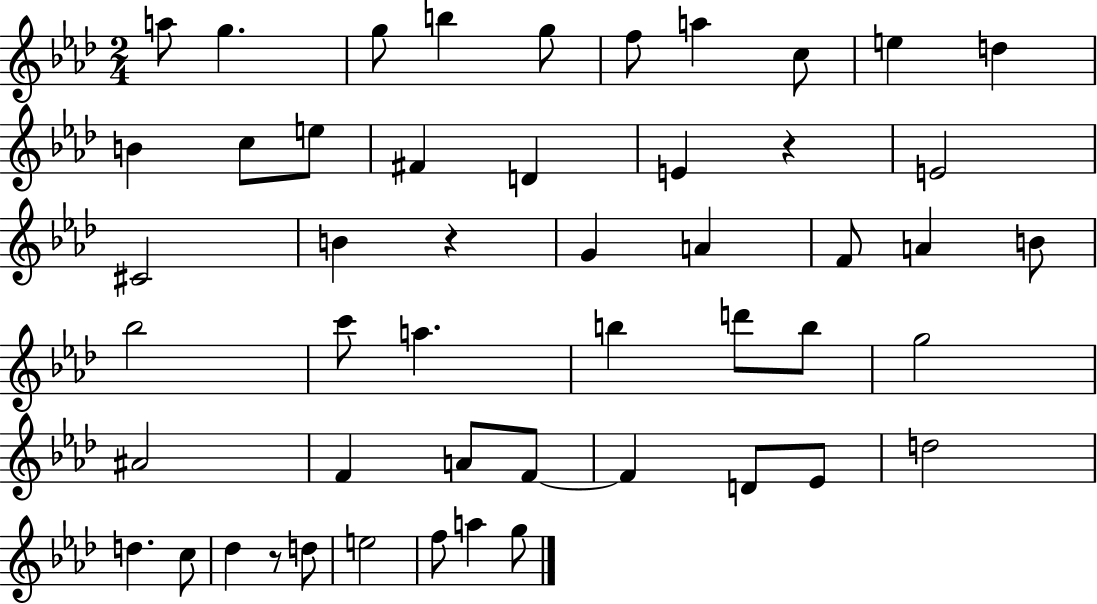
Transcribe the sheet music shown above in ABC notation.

X:1
T:
M:2/4
L:1/8
K:Ab
=a g3 | g =b2 g | f =a2 c | =e2 =d2 |
=B2 c =e | ^F2 =D2 | =E2 z2 | =E4 |
^C4 | =B2 z2 | G2 =A2 | F =A2 =B |
b4 | c' =a3 | =b2 =d' =b | g4 |
^A4 | F2 =A F- | F2 =D E | =d4 |
=d3 c | d2 z =d | =e4 | f =a2 g |]